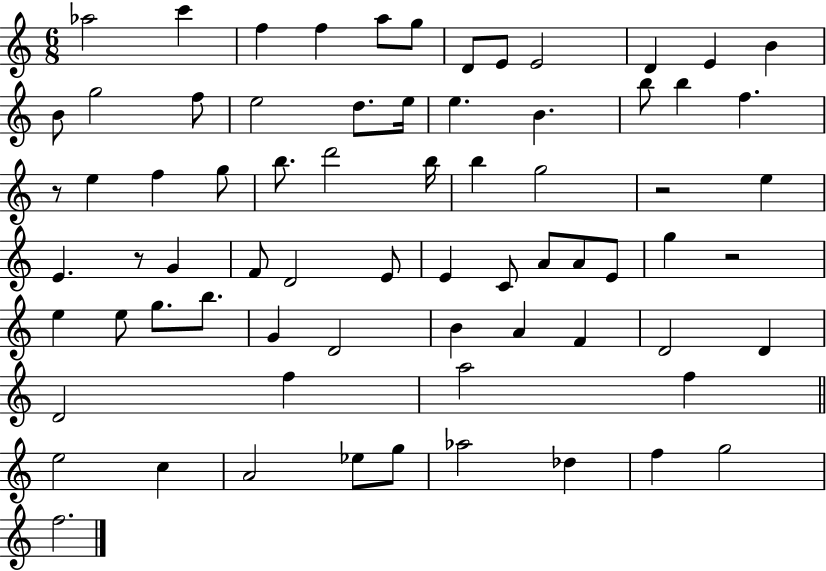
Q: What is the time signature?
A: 6/8